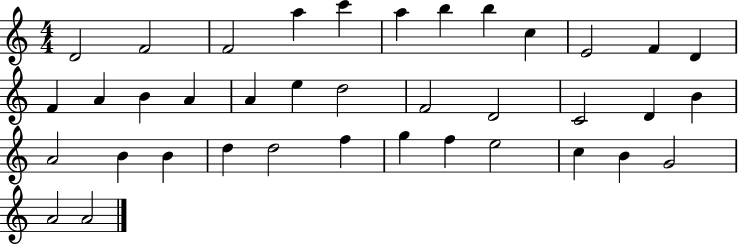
{
  \clef treble
  \numericTimeSignature
  \time 4/4
  \key c \major
  d'2 f'2 | f'2 a''4 c'''4 | a''4 b''4 b''4 c''4 | e'2 f'4 d'4 | \break f'4 a'4 b'4 a'4 | a'4 e''4 d''2 | f'2 d'2 | c'2 d'4 b'4 | \break a'2 b'4 b'4 | d''4 d''2 f''4 | g''4 f''4 e''2 | c''4 b'4 g'2 | \break a'2 a'2 | \bar "|."
}